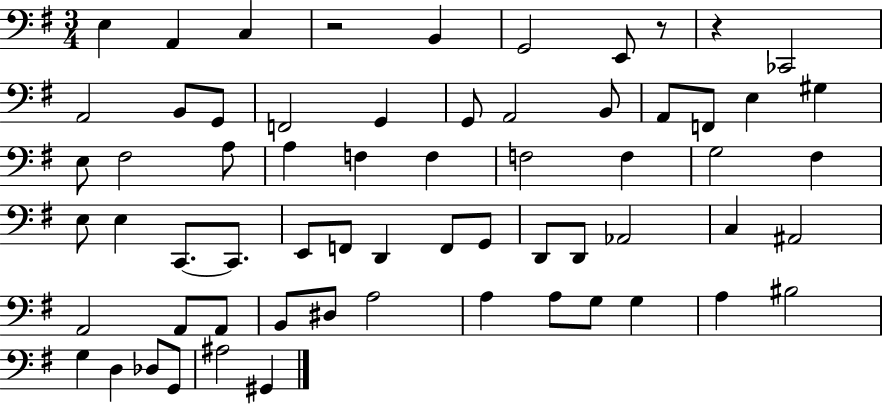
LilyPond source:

{
  \clef bass
  \numericTimeSignature
  \time 3/4
  \key g \major
  e4 a,4 c4 | r2 b,4 | g,2 e,8 r8 | r4 ces,2 | \break a,2 b,8 g,8 | f,2 g,4 | g,8 a,2 b,8 | a,8 f,8 e4 gis4 | \break e8 fis2 a8 | a4 f4 f4 | f2 f4 | g2 fis4 | \break e8 e4 c,8.~ c,8. | e,8 f,8 d,4 f,8 g,8 | d,8 d,8 aes,2 | c4 ais,2 | \break a,2 a,8 a,8 | b,8 dis8 a2 | a4 a8 g8 g4 | a4 bis2 | \break g4 d4 des8 g,8 | ais2 gis,4 | \bar "|."
}